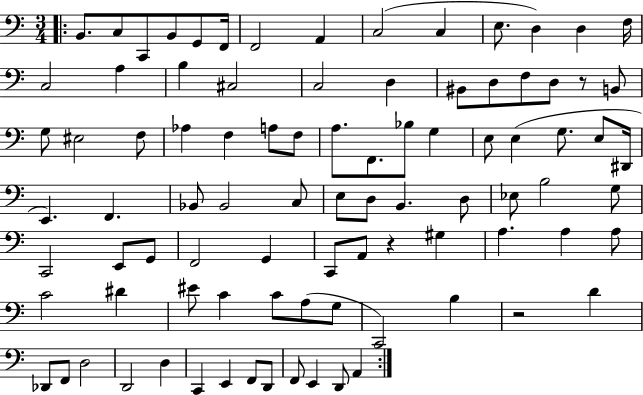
{
  \clef bass
  \numericTimeSignature
  \time 3/4
  \key c \major
  \repeat volta 2 { \bar ".|:" b,8. c8 c,8 b,8 g,8 f,16 | f,2 a,4 | c2( c4 | e8. d4) d4 f16 | \break c2 a4 | b4 cis2 | c2 d4 | bis,8 d8 f8 d8 r8 b,8 | \break g8 eis2 f8 | aes4 f4 a8 f8 | a8. f,8. bes8 g4 | e8 e4( g8. e8 dis,16 | \break e,4.) f,4. | bes,8 bes,2 c8 | e8 d8 b,4. d8 | ees8 b2 g8 | \break c,2 e,8 g,8 | f,2 g,4 | c,8 a,8 r4 gis4 | a4. a4 a8 | \break c'2 dis'4 | eis'8 c'4 c'8 a8( g8 | c,2) b4 | r2 d'4 | \break des,8 f,8 d2 | d,2 d4 | c,4 e,4 f,8 d,8 | f,8 e,4 d,8 a,4 | \break }
}